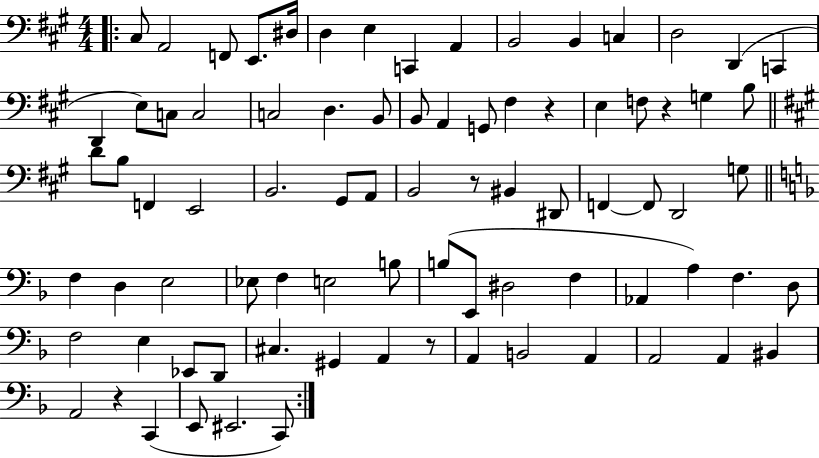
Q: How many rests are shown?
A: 5